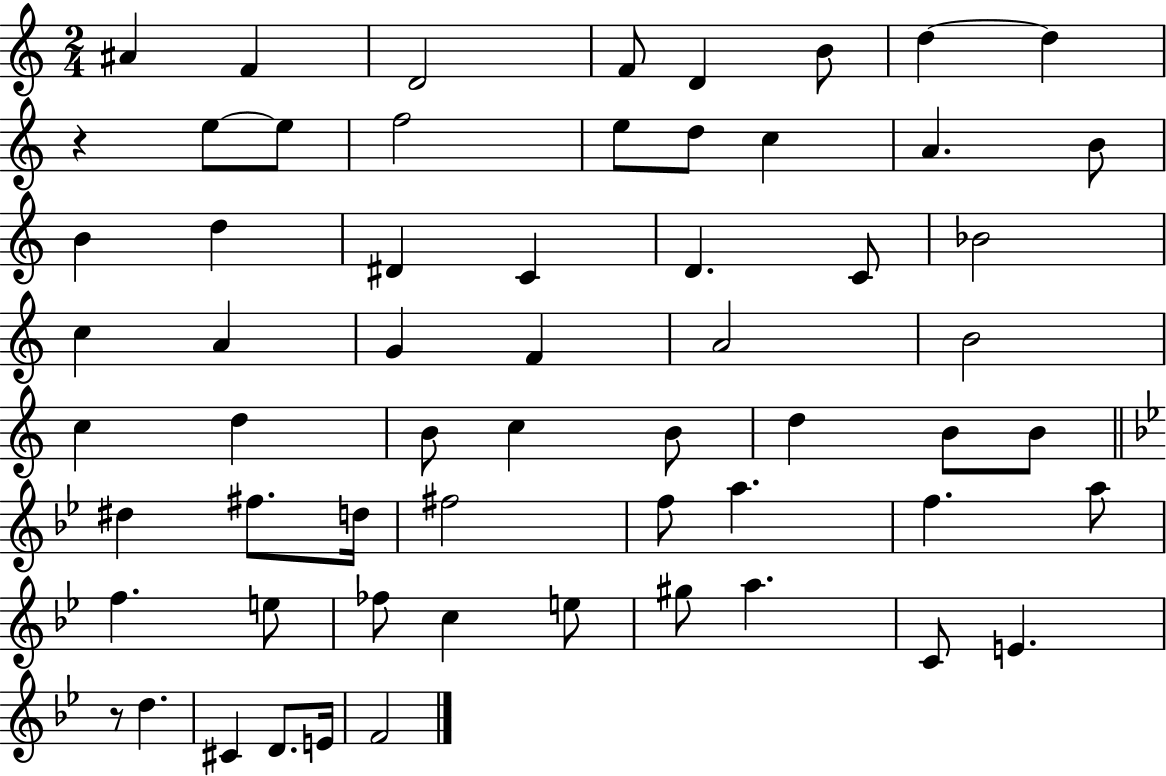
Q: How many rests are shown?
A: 2